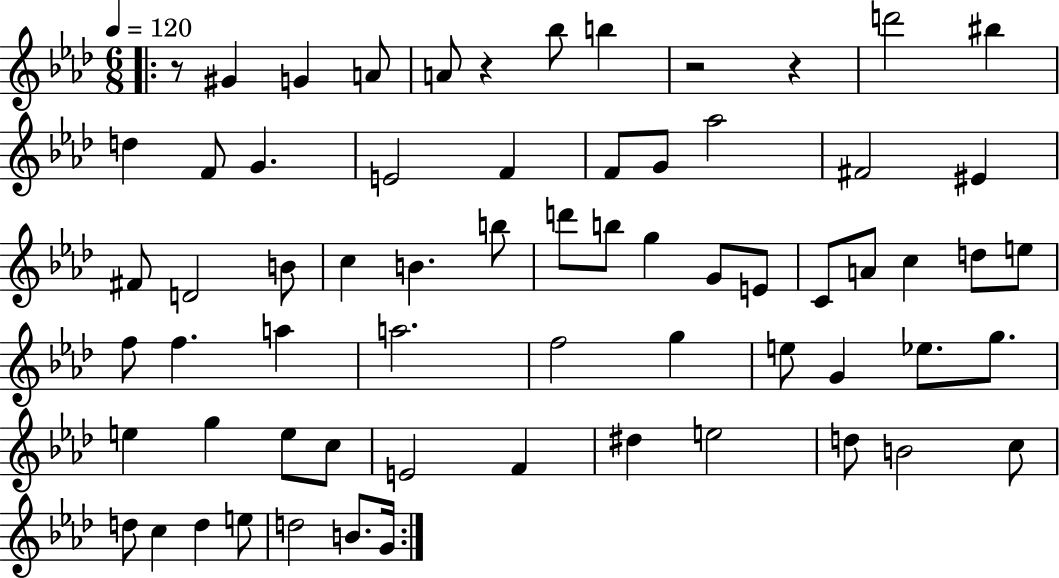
{
  \clef treble
  \numericTimeSignature
  \time 6/8
  \key aes \major
  \tempo 4 = 120
  \repeat volta 2 { \bar ".|:" r8 gis'4 g'4 a'8 | a'8 r4 bes''8 b''4 | r2 r4 | d'''2 bis''4 | \break d''4 f'8 g'4. | e'2 f'4 | f'8 g'8 aes''2 | fis'2 eis'4 | \break fis'8 d'2 b'8 | c''4 b'4. b''8 | d'''8 b''8 g''4 g'8 e'8 | c'8 a'8 c''4 d''8 e''8 | \break f''8 f''4. a''4 | a''2. | f''2 g''4 | e''8 g'4 ees''8. g''8. | \break e''4 g''4 e''8 c''8 | e'2 f'4 | dis''4 e''2 | d''8 b'2 c''8 | \break d''8 c''4 d''4 e''8 | d''2 b'8. g'16 | }
}